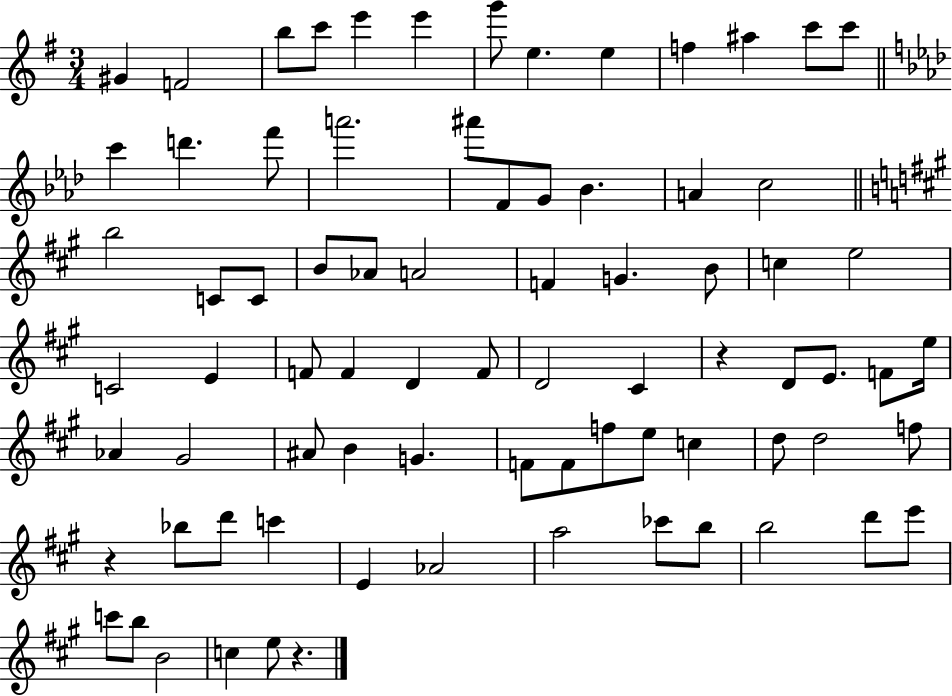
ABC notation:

X:1
T:
M:3/4
L:1/8
K:G
^G2 =F4 | b c' e'2 e'2 | g' e3 e2 | =f2 ^a2 c' c' ||
K:Fm
c'2 =d'3 f' | =a'6 | ^a' F G B3 | =A2 c4 ||
K:A
b4 =C =C | B _A =A4 | =F2 =G3 B | =c2 e4 |
=C4 E2 | =F =F2 D2 =F | D4 C2 | z2 D E3/2 =F e/2 |
_A2 G4 | ^A B2 =G3 | =F =F =f e =c2 | d d4 =f |
z2 _b d' =c'2 | E2 _A4 | a4 _c' b | b4 d' e' |
=c' b B4 | =c2 e z3 |]